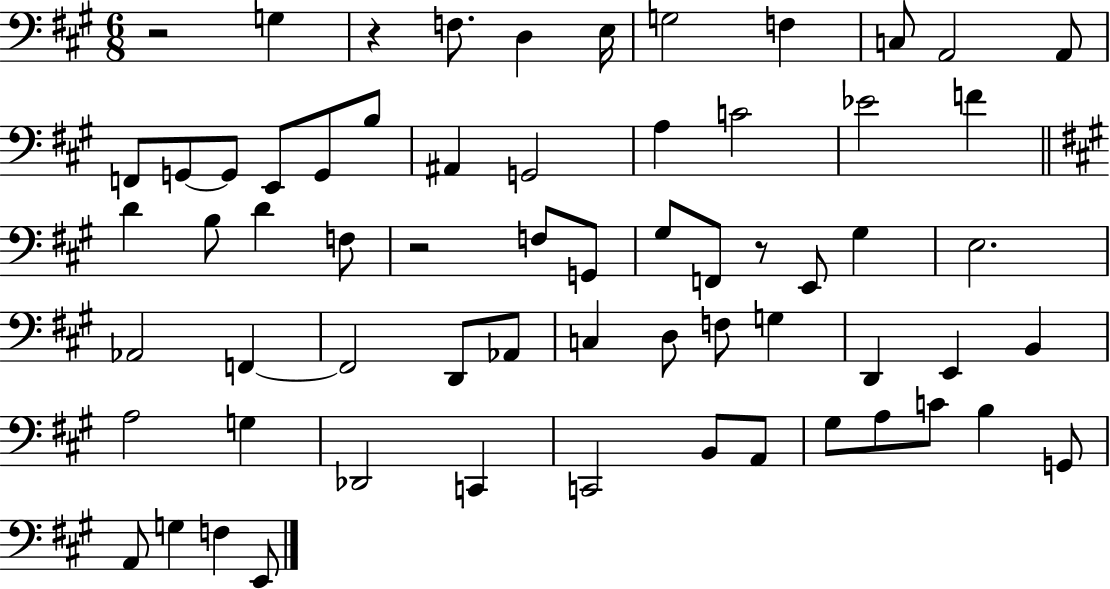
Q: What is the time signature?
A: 6/8